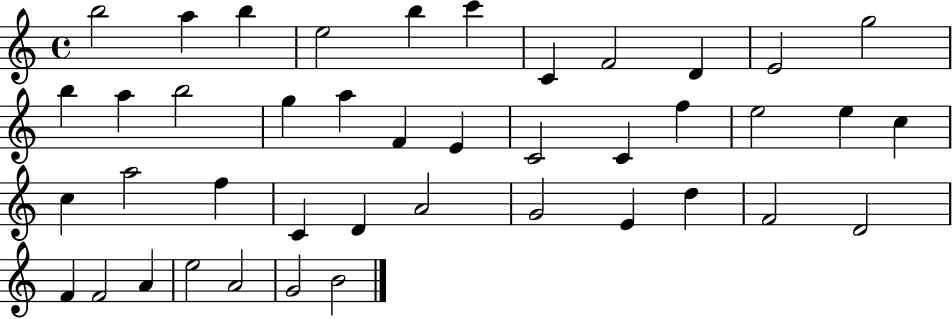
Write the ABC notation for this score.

X:1
T:
M:C
L:1/8
K:C
b4 a2 b2 | e4 b2 c'2 | C2 F4 D2 | E4 g4 |
b2 a2 b4 | g2 a2 F2 E2 | C4 C2 f2 | e4 e2 c2 |
c2 a4 f2 | C2 D2 A4 | G4 E2 d2 | F4 D4 |
F2 F4 A2 | e4 A4 | G4 B4 |]